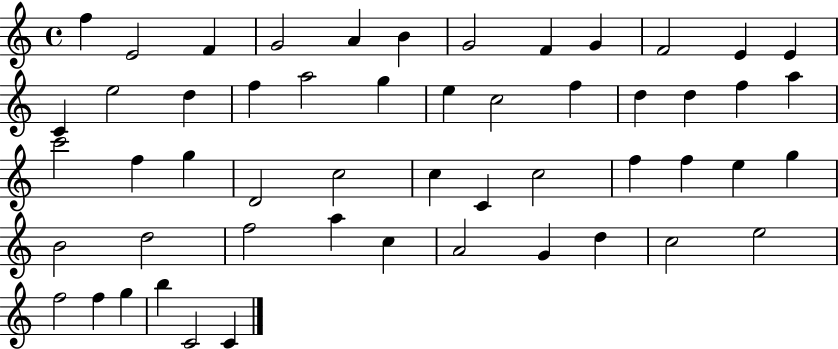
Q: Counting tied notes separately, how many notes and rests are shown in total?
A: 53